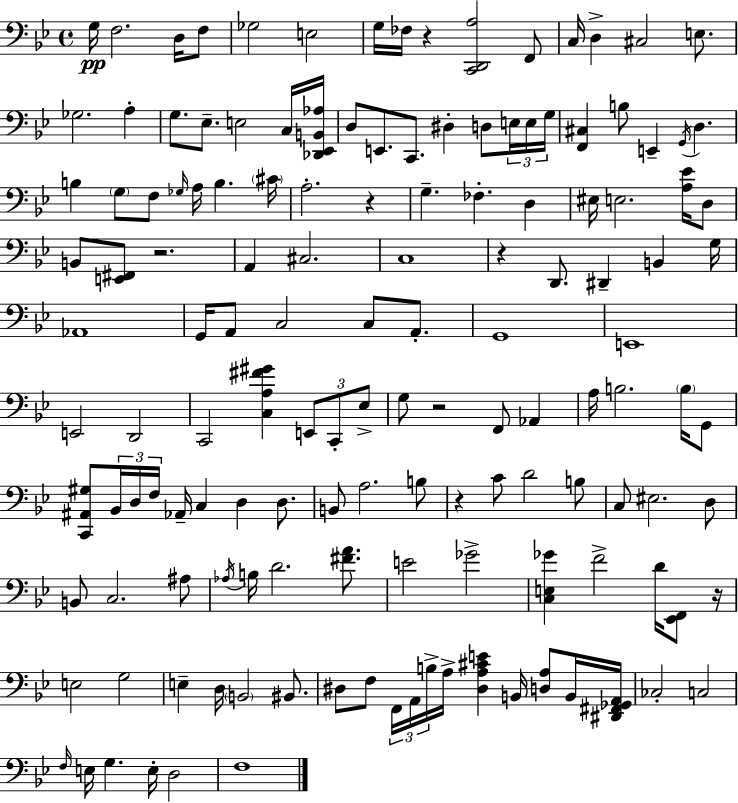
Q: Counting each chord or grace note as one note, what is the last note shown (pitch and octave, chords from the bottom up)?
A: F3